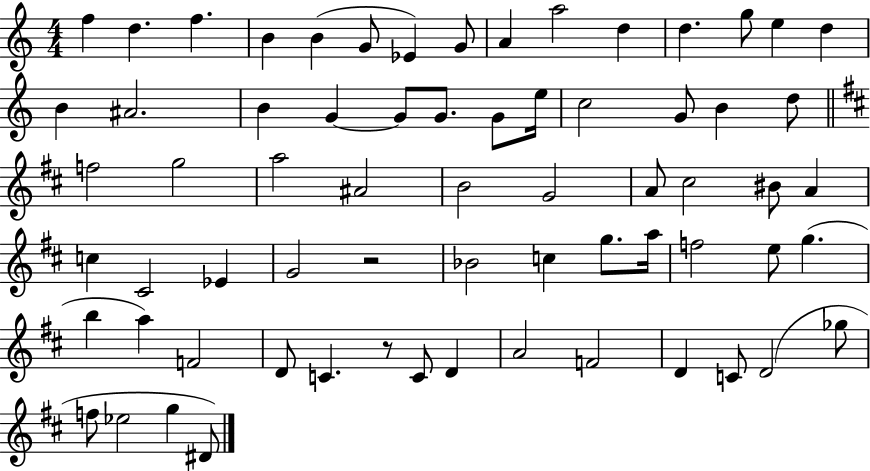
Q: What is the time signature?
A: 4/4